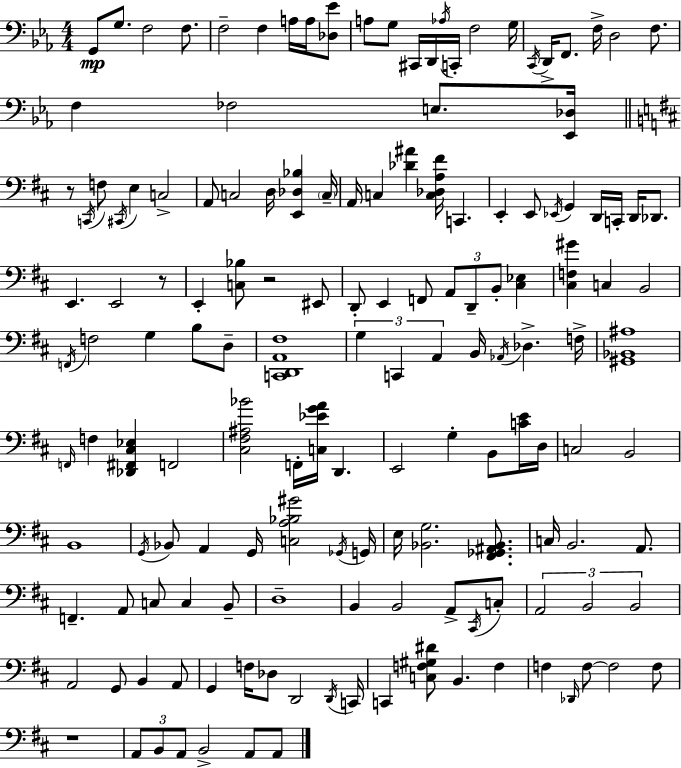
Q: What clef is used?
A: bass